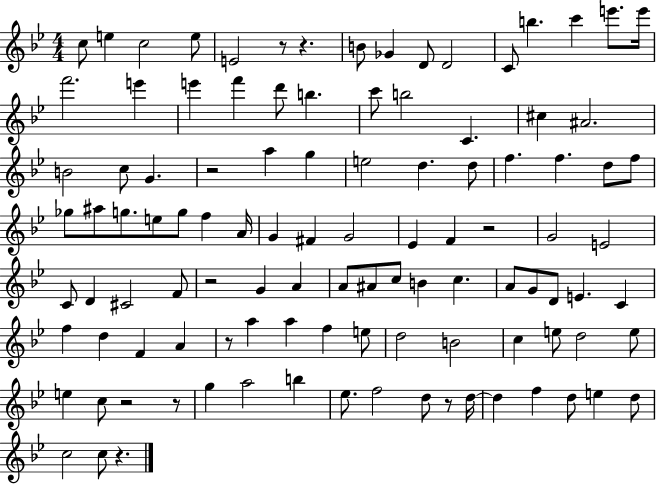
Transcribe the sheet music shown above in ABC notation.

X:1
T:
M:4/4
L:1/8
K:Bb
c =e2 c4 =e | =E4 z z3 | =B _G2 D D4 | C =b3 c'2 =e'3/2 =e'/2 |
f'6 =e'2 | =e'2 f'2 d' =b3 | c' =b4 C3 | ^c2 ^A6 |
=B4 c G3 | z4 a2 g2 | =e4 d3 d | f3 f3 d f |
_g ^a =g3/2 =e =g f2 =A/2 | G2 ^F2 G4 | E2 F2 z4 | G4 =E4 |
C D2 ^C4 F | z4 G2 A2 | A ^A c =B2 c3 | A G D =E3 C2 |
f2 d2 F2 A2 | z a2 a2 f2 =e | d4 =B4 | c2 =e d4 =e |
=e2 c z4 z | g2 a4 =b2 | e3/2 f4 d z d/2- | d2 f2 d =e2 d |
c4 c z3 |]